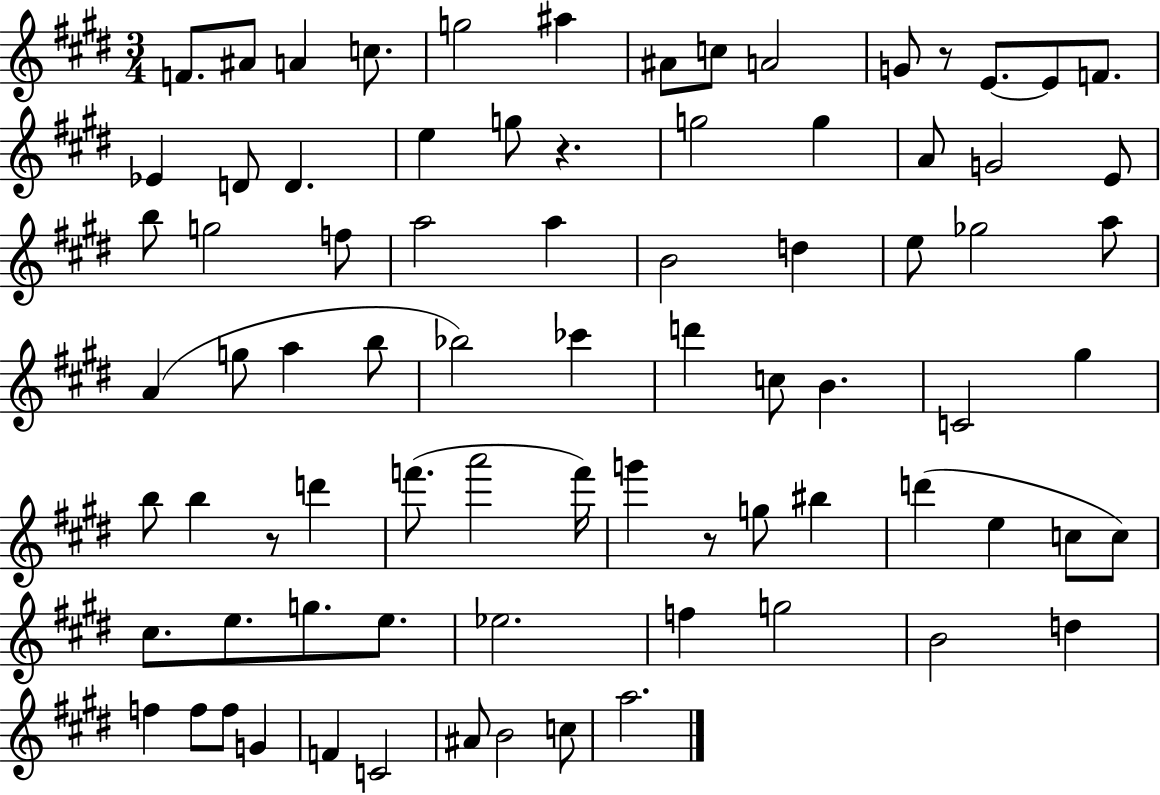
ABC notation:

X:1
T:
M:3/4
L:1/8
K:E
=F3/2 ^A =A2 =c3/2 | =g4 ^a2 | ^A =c =A4 | =G z E3/2- E =F3/2 |
_E2 =D =D3 | e2 =g z3 | =g4 =g2 | A =G4 E |
b =g4 =f | a4 a2 | B4 =d2 | e _g4 a |
(A2 =g a2 b | _b4) _c'2 | =d'2 =c B3 | =C4 g2 |
b b2 z =d'2 | (=f'3/2 a'4 =f'/2) | =g'2 z =g ^b2 | (=d'2 e2 =c =c) |
c3/2 e3/2 =g3/2 e3/2 | _e6 | =f2 =g4 | B4 =d2 |
=f2 =f =f =G2 | =F2 =C4 | ^A B4 =c | a6 |]